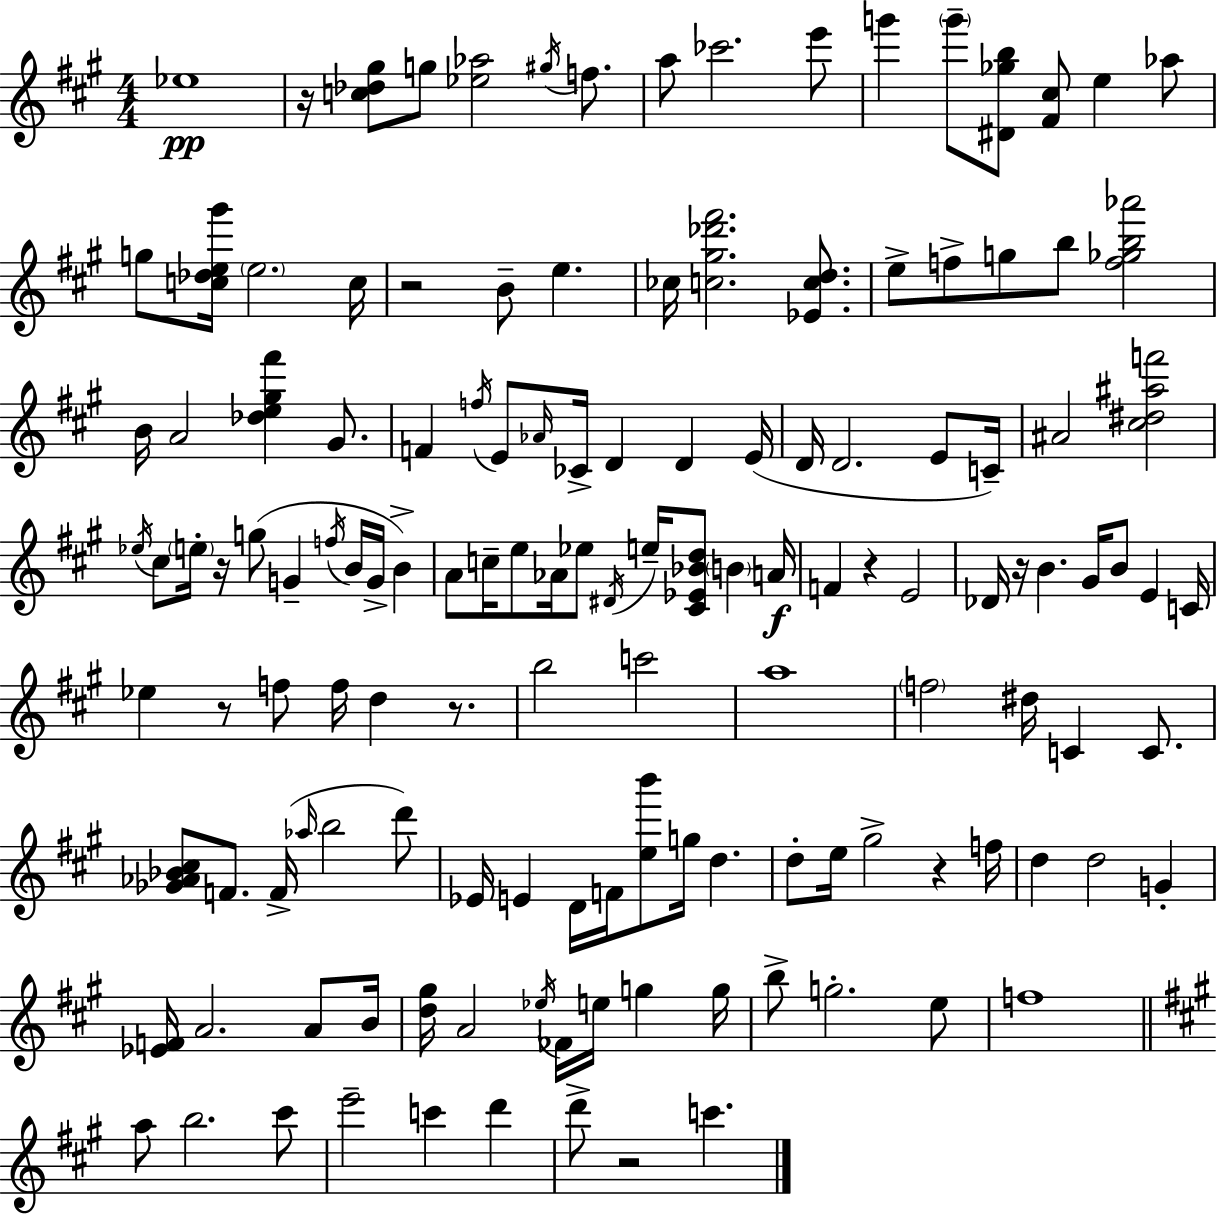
X:1
T:
M:4/4
L:1/8
K:A
!pp!_e8 | z/2 [=c_dg] =g [_e_a]4 {/^g/2} =f3/2 | a _c'6 e' | =g'2 !tenuto!=g' [^D_gb] [Fc] e2 _a |
=g [=c_de^g']/2 e6 =c/2 | z4 !tenuto!B e3 | _c/2 [=cg_d'f']6 [_E=c=d]3/2 | !accent!e !accent!=f =g b [=f_gb_a']4 |
B/2 A4 [_degf']2 G3/2 | =F2 {/=f/2} E {_A/2} !accent!_C/2 D2 D2 (E/2 | D/2 D6 E !tenuto!=C/2) | ^A4 [c^d^a=f']4 |
{/_e/2} c .=e/2 z/2 (=g !tenuto!=G2 {/=f/2} B/2 !accent!=G/2 !accent!B2) | A !tenuto!=c/2 e _A/2 _e {/^D/2} !tenuto!=e/2 [^C_E_B=d] =B2 !f!=A/2 | =F2 z2 E4 | _D/2 z/2 B3 G/2 B E2 =C/2 |
_e2 z =f =f/2 d2 z3/2 | b4 =c'4 | a8 | =f4 ^d/2 =C2 =C3/2 |
[_G_A_Bc] =F3/2 (!accent!=F/2 {_a/2} =b4 d') | _E/2 =E2 D/2 =F/2 [=eb'] =g/2 d3 | .d e/2 !accent!g4 z2 =f/2 | d2 d4 .=G2 |
[_E=F]/2 A6 A B/2 | [dg]/2 A4 {/_e/2} _F/2 =e/2 =g2 =g/2 | !accent!b .=g6 e | =f8 ||
K:A
a b6 c' | !tenuto!e'4 =c'2 d'2 | !accent!d' z4 =c'3 |]